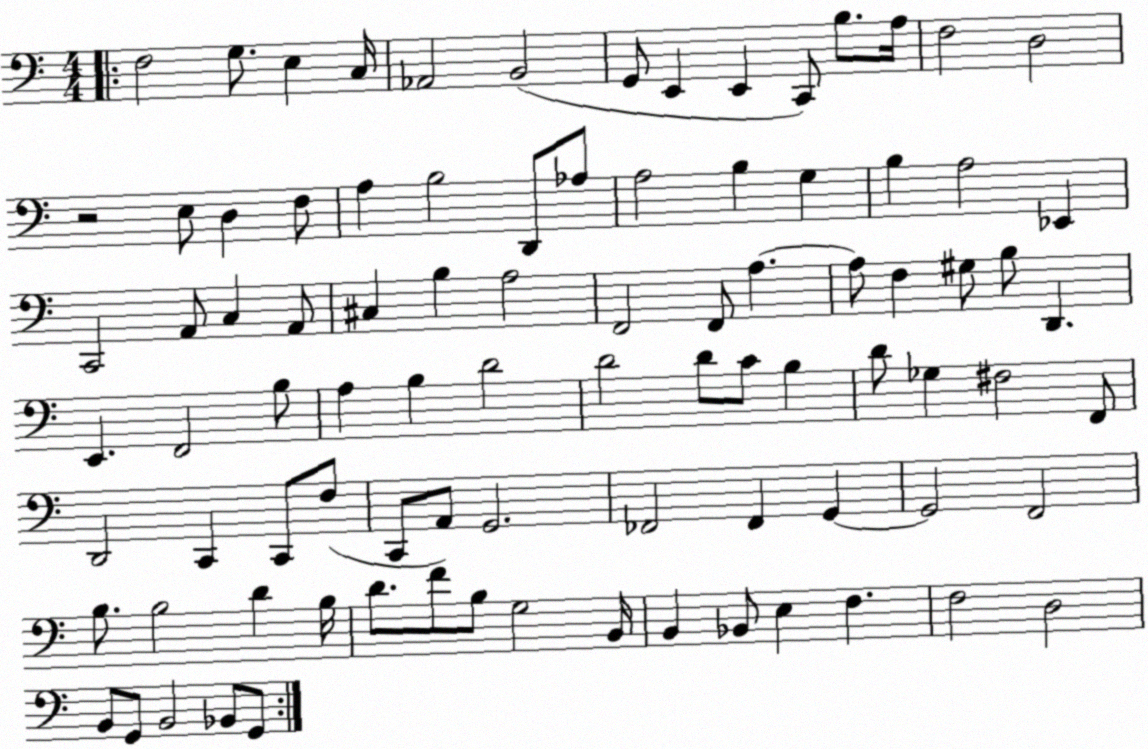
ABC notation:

X:1
T:
M:4/4
L:1/8
K:C clef=bass
|: F,4 G,3/2 E,2 C,/2 | _A,,4 (B,,4 | G,, E,,2 E,,2 C,,) B,3/2 A,/2 | F,4 D,4 |
z4 E, D,2 F, | A,2 B,4 D,, _A, | A,4 B,2 G,2 | B,2 A,4 _E,,2 |
C,,4 A,, C,2 A,, | ^C,2 B,2 A,4 | F,,4 F,, A,3- | A, F,2 ^G, B, D,,3 |
E,,3 F,,4 B, | A,2 B,2 D4 | D4 D C B,2 | D _G,2 ^F,4 =F,, |
D,,4 C,,2 C,, (F, | C,, A,,) G,,6 | _F,,4 _F,,2 G,,2- | G,,4 F,,4 |
B,3/2 B,4 D2 B,/2 | D3/2 F B, G,4 B,,/2 | B,,2 _B,, E,2 F,3 | F,4 D,4 |
B,, G,, B,,4 _B,, G,, :|